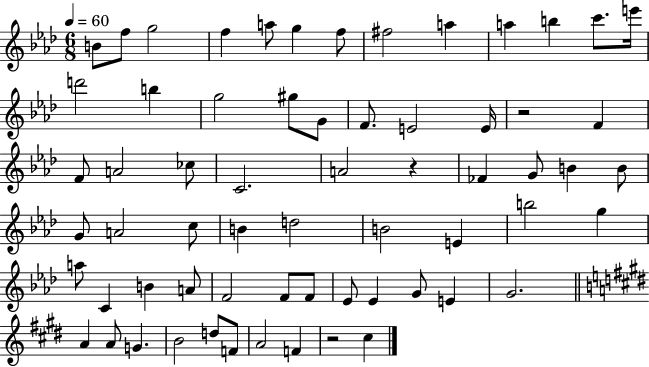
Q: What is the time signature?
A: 6/8